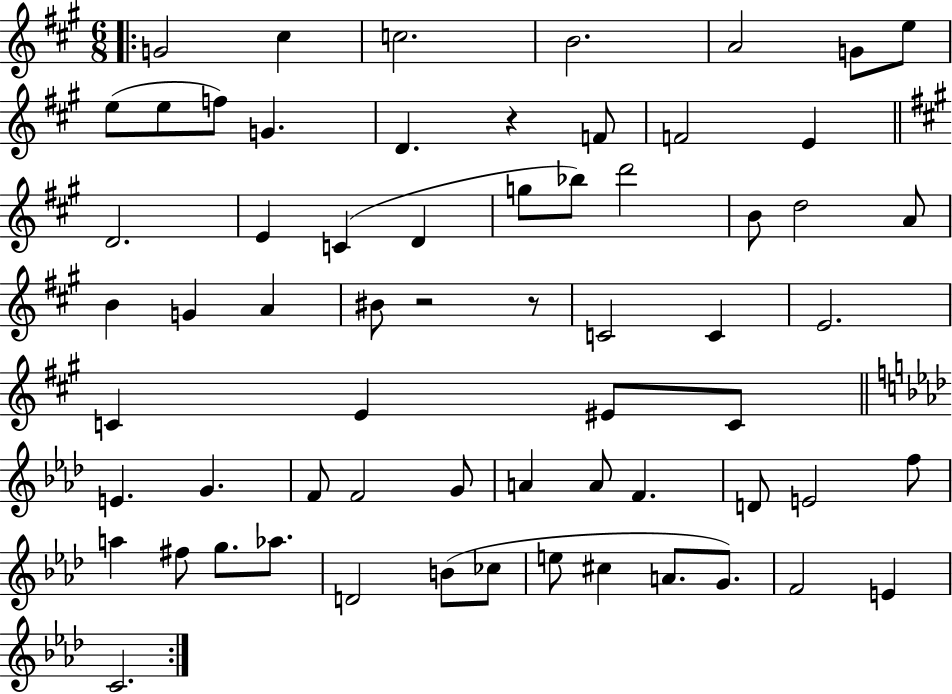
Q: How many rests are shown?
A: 3